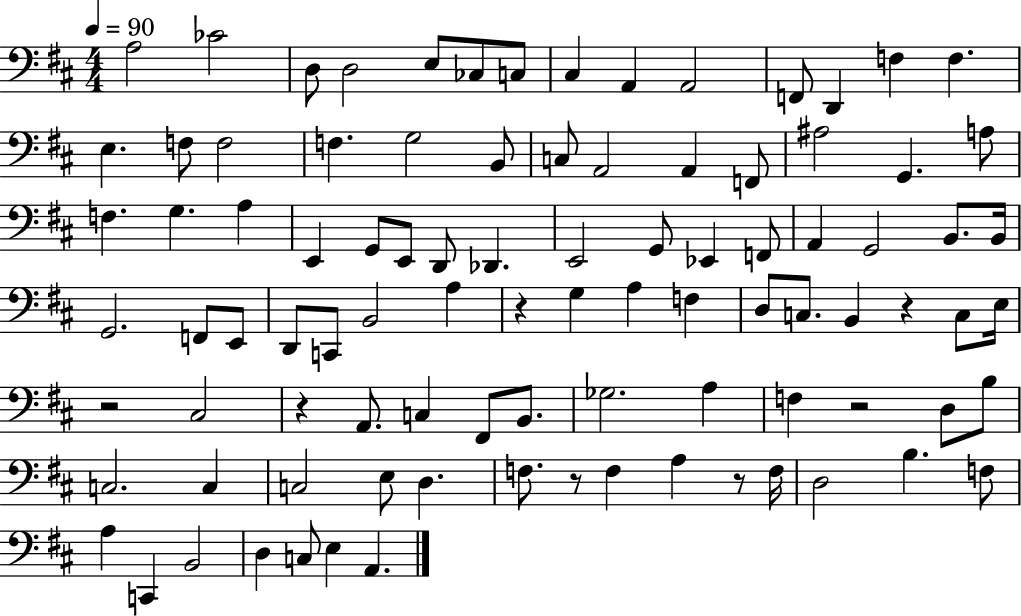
{
  \clef bass
  \numericTimeSignature
  \time 4/4
  \key d \major
  \tempo 4 = 90
  a2 ces'2 | d8 d2 e8 ces8 c8 | cis4 a,4 a,2 | f,8 d,4 f4 f4. | \break e4. f8 f2 | f4. g2 b,8 | c8 a,2 a,4 f,8 | ais2 g,4. a8 | \break f4. g4. a4 | e,4 g,8 e,8 d,8 des,4. | e,2 g,8 ees,4 f,8 | a,4 g,2 b,8. b,16 | \break g,2. f,8 e,8 | d,8 c,8 b,2 a4 | r4 g4 a4 f4 | d8 c8. b,4 r4 c8 e16 | \break r2 cis2 | r4 a,8. c4 fis,8 b,8. | ges2. a4 | f4 r2 d8 b8 | \break c2. c4 | c2 e8 d4. | f8. r8 f4 a4 r8 f16 | d2 b4. f8 | \break a4 c,4 b,2 | d4 c8 e4 a,4. | \bar "|."
}